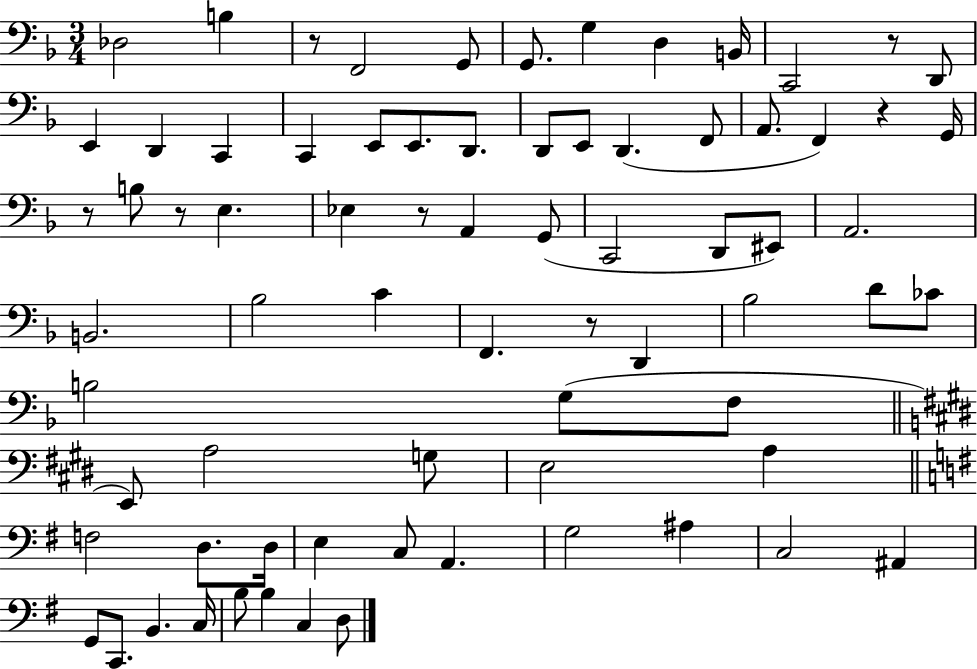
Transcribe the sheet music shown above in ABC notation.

X:1
T:
M:3/4
L:1/8
K:F clef=bass
_D,4 =B,2 | z F,,4 G,, | G,,3/2 G,2 D,2 =B,,/2 | C,,4 z D,, |
E,,2 D,,2 C,,2 | C,,2 E,, E,,3/2 D,,3/2 | D,, E,, (D,,3 F,, | A,,3/2 F,,2) z2 G,,/2 |
z =B, z E,3 | _E,2 z A,,2 (G,, | C,,4 D,, ^E,,) | A,,6 |
=B,,6 | B,4 C2 | F,,3 z D,,2 | B,4 D _C |
=B,4 (G, F, ||
K:E clef=bass
E,,) A,4 =G, | E,4 A,2 ||
K:Em clef=bass
=F,4 D,3/2 D,/2 | E,2 C, A,,3 | G,4 ^A,2 | C,4 ^A,,2 |
G,, C,,3/2 B,,3 C,/2 | B, B,2 C,2 D, |]